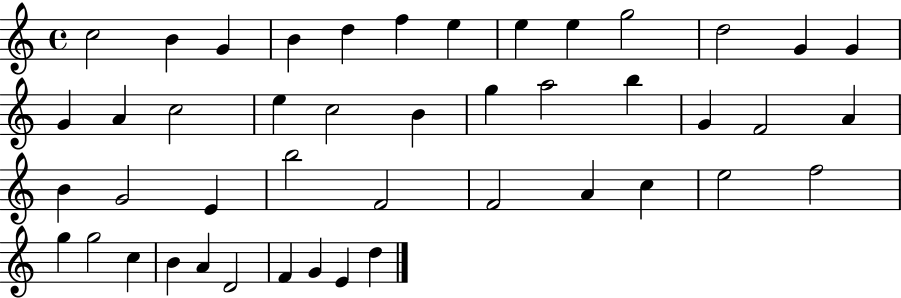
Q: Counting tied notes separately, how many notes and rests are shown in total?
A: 45